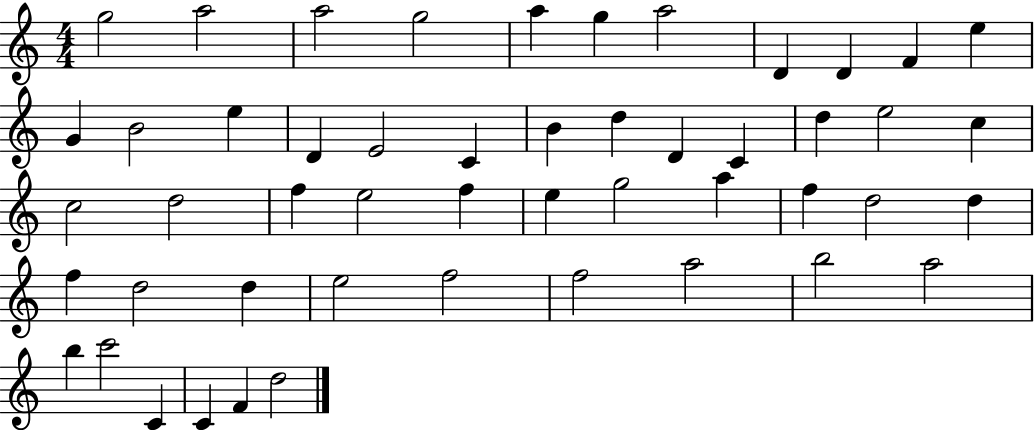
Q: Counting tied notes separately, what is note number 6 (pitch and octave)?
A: G5